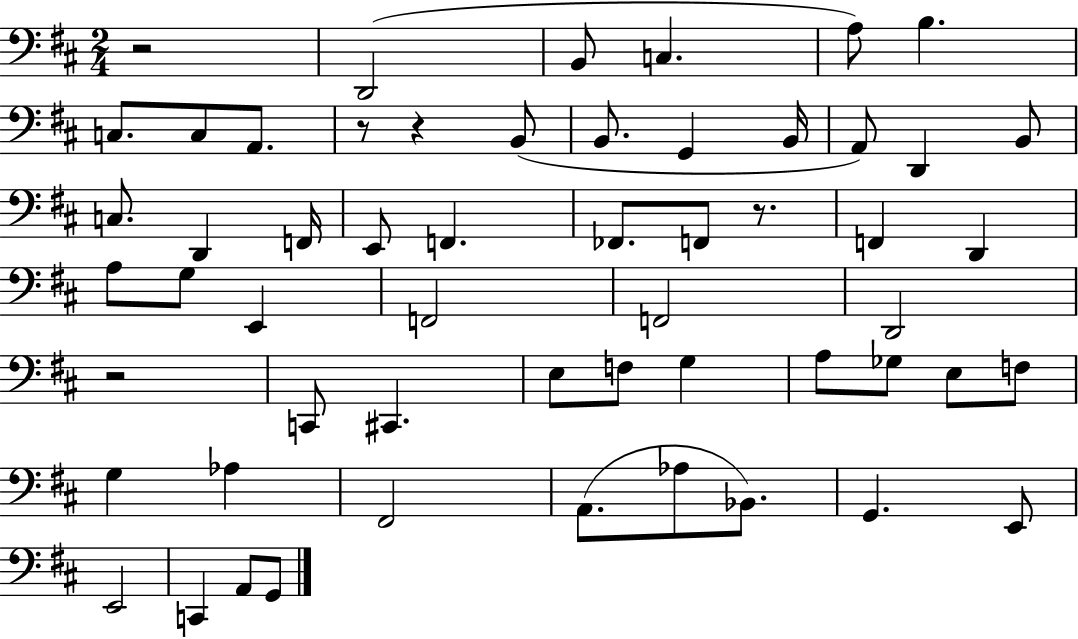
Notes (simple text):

R/h D2/h B2/e C3/q. A3/e B3/q. C3/e. C3/e A2/e. R/e R/q B2/e B2/e. G2/q B2/s A2/e D2/q B2/e C3/e. D2/q F2/s E2/e F2/q. Fb2/e. F2/e R/e. F2/q D2/q A3/e G3/e E2/q F2/h F2/h D2/h R/h C2/e C#2/q. E3/e F3/e G3/q A3/e Gb3/e E3/e F3/e G3/q Ab3/q F#2/h A2/e. Ab3/e Bb2/e. G2/q. E2/e E2/h C2/q A2/e G2/e